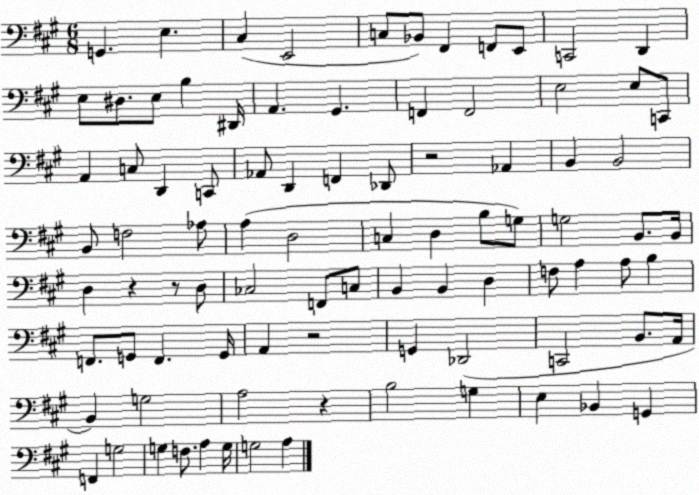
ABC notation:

X:1
T:
M:6/8
L:1/8
K:A clef=bass
=G,,3 E,3 | (C,2 E,,4 | =C, _B,,) F,,2 =F,, E,, | =C,,4 D,,2 |
E, ^D,3/2 E, B,2 ^D,,/2 | A,,3 G,,3 | =F,,2 =F,,4 | E,4 E, =C,, |
A,,2 =C, D,,2 =C,, | _A,, D,,2 =F,,2 _D,, | z4 _A,,2 | B,,2 B,,4 |
B,, =F,4 _A, | (A,2 D,4 | =C,2 D,2 B, =G,) | =G,4 B,,3/2 B,,/2 |
D,2 z2 z D, | _C,4 =F,, =C, | B,,2 B,,2 D,2 | =F, A,2 A, B,2 |
=F,,3/2 =G,, =F,,3 =G,,/2 | A,,2 z4 | =G,,2 (_D,,4 | =C,,4 B,,3/2 A,,/2 |
B,,2) =G,4 | A,4 z2 | B,4 =G,2 | E,2 _B,,2 =G,,2 |
=F,,2 =G,4 | =G,2 =F,3/2 A,2 =G,/2 | =G,4 A,2 |]